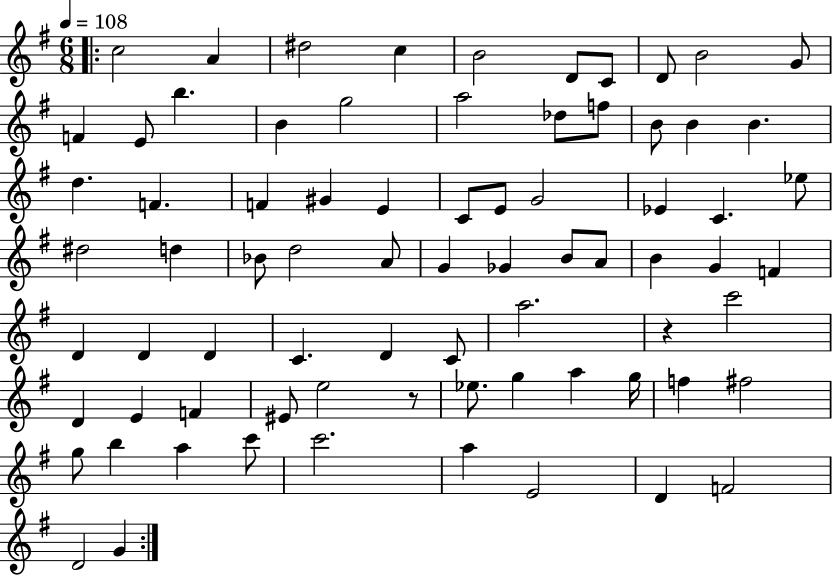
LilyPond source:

{
  \clef treble
  \numericTimeSignature
  \time 6/8
  \key g \major
  \tempo 4 = 108
  \repeat volta 2 { \bar ".|:" c''2 a'4 | dis''2 c''4 | b'2 d'8 c'8 | d'8 b'2 g'8 | \break f'4 e'8 b''4. | b'4 g''2 | a''2 des''8 f''8 | b'8 b'4 b'4. | \break d''4. f'4. | f'4 gis'4 e'4 | c'8 e'8 g'2 | ees'4 c'4. ees''8 | \break dis''2 d''4 | bes'8 d''2 a'8 | g'4 ges'4 b'8 a'8 | b'4 g'4 f'4 | \break d'4 d'4 d'4 | c'4. d'4 c'8 | a''2. | r4 c'''2 | \break d'4 e'4 f'4 | eis'8 e''2 r8 | ees''8. g''4 a''4 g''16 | f''4 fis''2 | \break g''8 b''4 a''4 c'''8 | c'''2. | a''4 e'2 | d'4 f'2 | \break d'2 g'4 | }
}